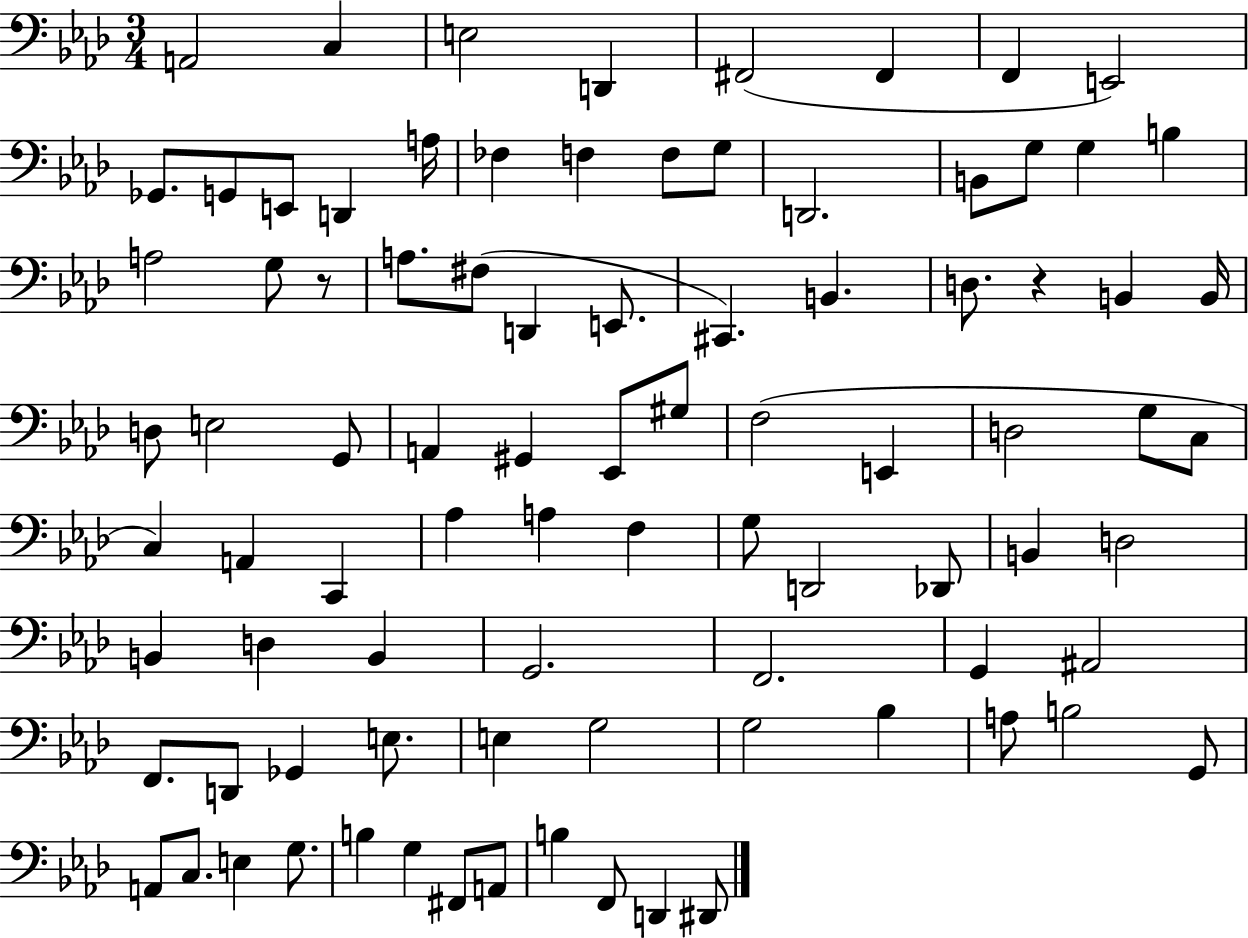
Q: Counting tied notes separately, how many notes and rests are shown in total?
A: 88